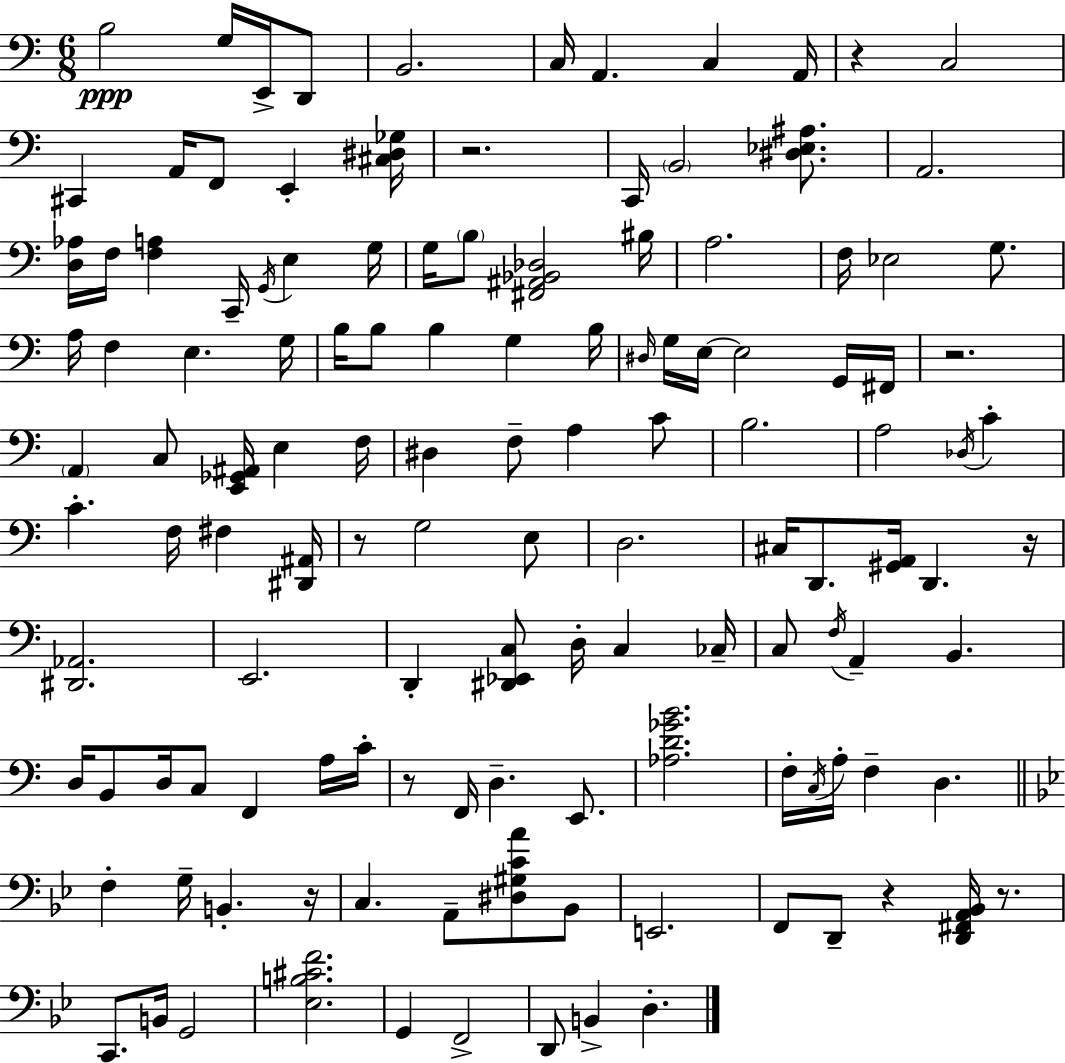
B3/h G3/s E2/s D2/e B2/h. C3/s A2/q. C3/q A2/s R/q C3/h C#2/q A2/s F2/e E2/q [C#3,D#3,Gb3]/s R/h. C2/s B2/h [D#3,Eb3,A#3]/e. A2/h. [D3,Ab3]/s F3/s [F3,A3]/q C2/s {G2/s} E3/q G3/s G3/s B3/e [F#2,A#2,Bb2,Db3]/h B#3/s A3/h. F3/s Eb3/h G3/e. A3/s F3/q E3/q. G3/s B3/s B3/e B3/q G3/q B3/s {D#3/s} G3/s E3/s E3/h G2/s F#2/s R/h. A2/q C3/e [E2,Gb2,A#2]/s E3/q F3/s D#3/q F3/e A3/q C4/e B3/h. A3/h {Db3/s} C4/q C4/q. F3/s F#3/q [D#2,A#2]/s R/e G3/h E3/e D3/h. C#3/s D2/e. [G#2,A2]/s D2/q. R/s [D#2,Ab2]/h. E2/h. D2/q [D#2,Eb2,C3]/e D3/s C3/q Cb3/s C3/e {F3/s} A2/q B2/q. D3/s B2/e D3/s C3/e F2/q A3/s C4/s R/e F2/s D3/q. E2/e. [Ab3,D4,Gb4,B4]/h. F3/s {C3/s} A3/s F3/q D3/q. F3/q G3/s B2/q. R/s C3/q. A2/e [D#3,G#3,C4,A4]/e Bb2/e E2/h. F2/e D2/e R/q [D2,F#2,A2,Bb2]/s R/e. C2/e. B2/s G2/h [Eb3,B3,C#4,F4]/h. G2/q F2/h D2/e B2/q D3/q.